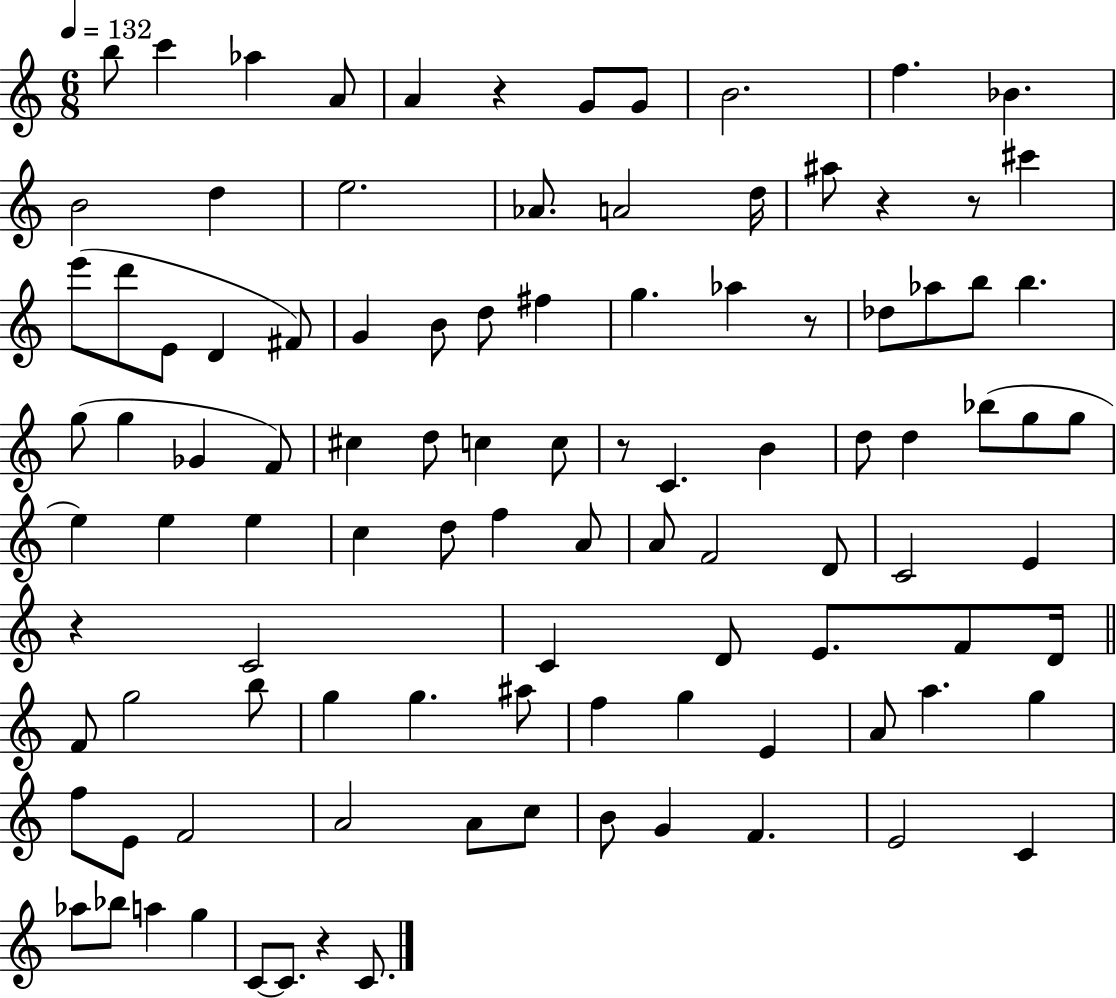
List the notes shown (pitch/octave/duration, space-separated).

B5/e C6/q Ab5/q A4/e A4/q R/q G4/e G4/e B4/h. F5/q. Bb4/q. B4/h D5/q E5/h. Ab4/e. A4/h D5/s A#5/e R/q R/e C#6/q E6/e D6/e E4/e D4/q F#4/e G4/q B4/e D5/e F#5/q G5/q. Ab5/q R/e Db5/e Ab5/e B5/e B5/q. G5/e G5/q Gb4/q F4/e C#5/q D5/e C5/q C5/e R/e C4/q. B4/q D5/e D5/q Bb5/e G5/e G5/e E5/q E5/q E5/q C5/q D5/e F5/q A4/e A4/e F4/h D4/e C4/h E4/q R/q C4/h C4/q D4/e E4/e. F4/e D4/s F4/e G5/h B5/e G5/q G5/q. A#5/e F5/q G5/q E4/q A4/e A5/q. G5/q F5/e E4/e F4/h A4/h A4/e C5/e B4/e G4/q F4/q. E4/h C4/q Ab5/e Bb5/e A5/q G5/q C4/e C4/e. R/q C4/e.